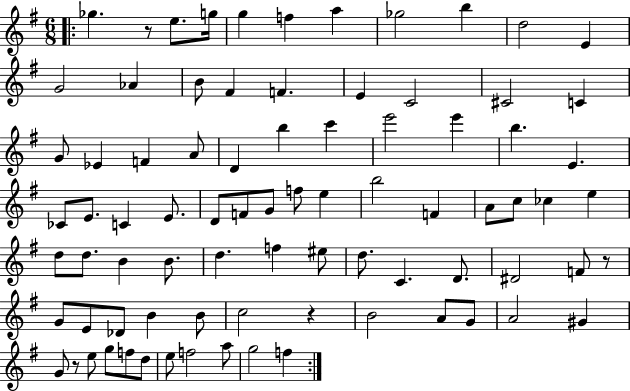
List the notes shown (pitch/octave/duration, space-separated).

Gb5/q. R/e E5/e. G5/s G5/q F5/q A5/q Gb5/h B5/q D5/h E4/q G4/h Ab4/q B4/e F#4/q F4/q. E4/q C4/h C#4/h C4/q G4/e Eb4/q F4/q A4/e D4/q B5/q C6/q E6/h E6/q B5/q. E4/q. Cb4/e E4/e. C4/q E4/e. D4/e F4/e G4/e F5/e E5/q B5/h F4/q A4/e C5/e Cb5/q E5/q D5/e D5/e. B4/q B4/e. D5/q. F5/q E#5/e D5/e. C4/q. D4/e. D#4/h F4/e R/e G4/e E4/e Db4/e B4/q B4/e C5/h R/q B4/h A4/e G4/e A4/h G#4/q G4/e R/e E5/e G5/e F5/e D5/e E5/e F5/h A5/e G5/h F5/q